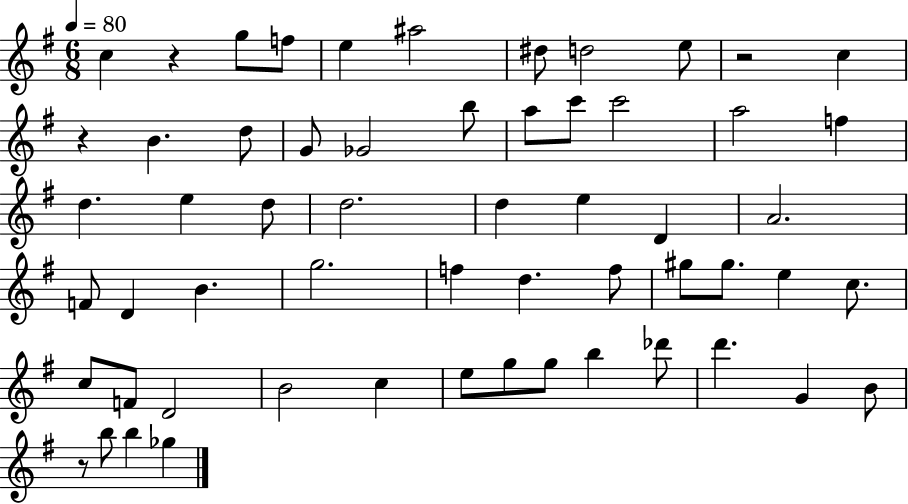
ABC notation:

X:1
T:
M:6/8
L:1/8
Q:1/4=80
K:G
c2 z2 g =f | e2 ^a4 | ^d =d4 e | z4 c2 |
z2 B3 d | G _G4 b | a c' c'4 | a4 =f2 |
d3 e2 d | d6 | d2 e2 D2 | A6 |
=F D2 B3 | g6 | =f2 d3 =f | ^g ^g3/2 e2 c3/2 |
c =F D4 | B4 c2 | e g g b2 _d' | d'3 G2 B |
z b b2 _g2 |]